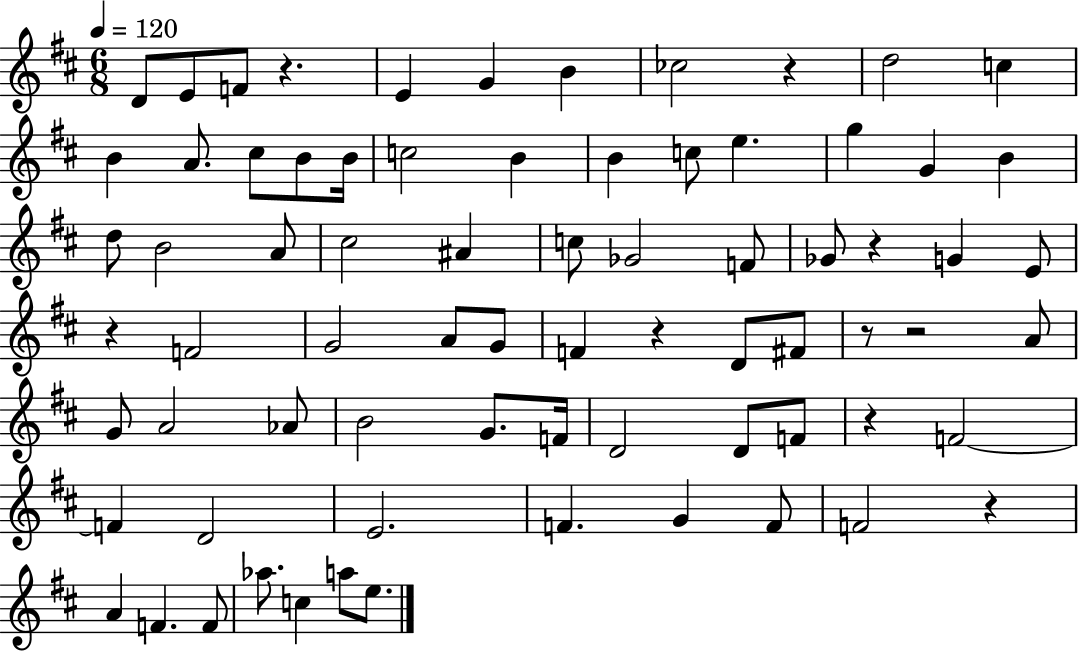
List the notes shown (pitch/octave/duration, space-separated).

D4/e E4/e F4/e R/q. E4/q G4/q B4/q Cb5/h R/q D5/h C5/q B4/q A4/e. C#5/e B4/e B4/s C5/h B4/q B4/q C5/e E5/q. G5/q G4/q B4/q D5/e B4/h A4/e C#5/h A#4/q C5/e Gb4/h F4/e Gb4/e R/q G4/q E4/e R/q F4/h G4/h A4/e G4/e F4/q R/q D4/e F#4/e R/e R/h A4/e G4/e A4/h Ab4/e B4/h G4/e. F4/s D4/h D4/e F4/e R/q F4/h F4/q D4/h E4/h. F4/q. G4/q F4/e F4/h R/q A4/q F4/q. F4/e Ab5/e. C5/q A5/e E5/e.